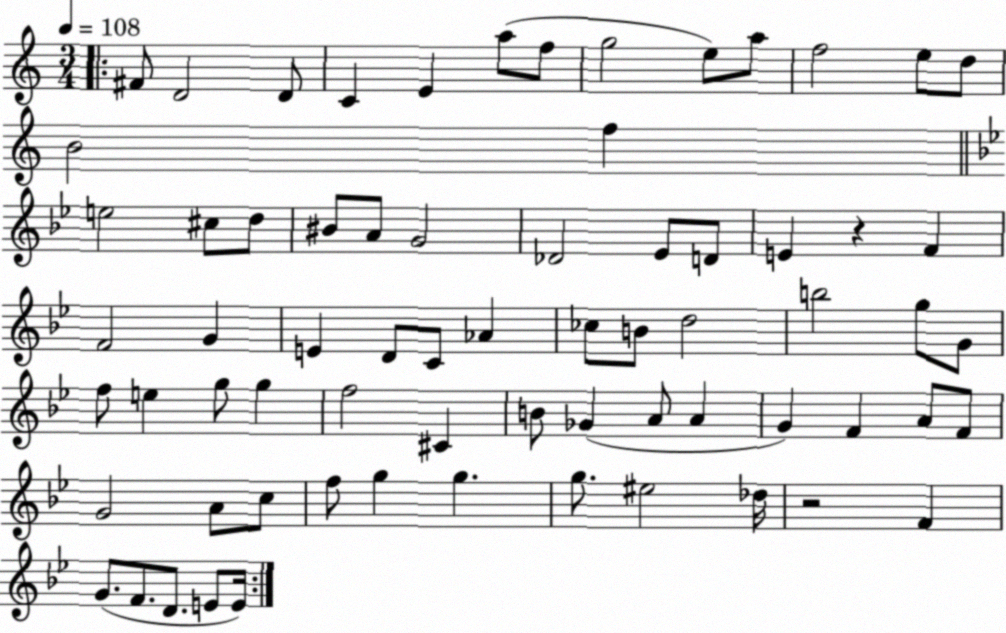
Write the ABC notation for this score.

X:1
T:
M:3/4
L:1/8
Q:1/4=108
K:C
|: ^F D4 D | C2 E2 (a f | g4 e) a | f4 e d |
B4 f2 ||
K:Gm
=e4 ^c d | ^B A G4 | _D4 E =D | =E2 z2 F2 |
F4 G2 | =E2 D C _A2 | _c =B d4 | =b4 g G |
f =e2 g g2 | f4 ^C2 | =B (_G2 A A2 | G2) F2 A F |
G4 A c | f g2 g3 | g3/2 ^e4 _d/2 | z4 F2 |
(G3/2 F3/2 D3/2 =E =E/2) :|